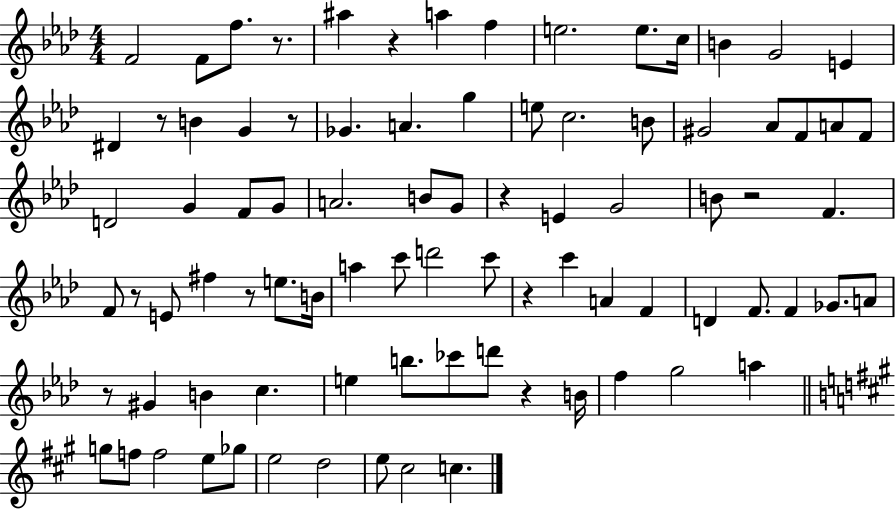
{
  \clef treble
  \numericTimeSignature
  \time 4/4
  \key aes \major
  f'2 f'8 f''8. r8. | ais''4 r4 a''4 f''4 | e''2. e''8. c''16 | b'4 g'2 e'4 | \break dis'4 r8 b'4 g'4 r8 | ges'4. a'4. g''4 | e''8 c''2. b'8 | gis'2 aes'8 f'8 a'8 f'8 | \break d'2 g'4 f'8 g'8 | a'2. b'8 g'8 | r4 e'4 g'2 | b'8 r2 f'4. | \break f'8 r8 e'8 fis''4 r8 e''8. b'16 | a''4 c'''8 d'''2 c'''8 | r4 c'''4 a'4 f'4 | d'4 f'8. f'4 ges'8. a'8 | \break r8 gis'4 b'4 c''4. | e''4 b''8. ces'''8 d'''8 r4 b'16 | f''4 g''2 a''4 | \bar "||" \break \key a \major g''8 f''8 f''2 e''8 ges''8 | e''2 d''2 | e''8 cis''2 c''4. | \bar "|."
}